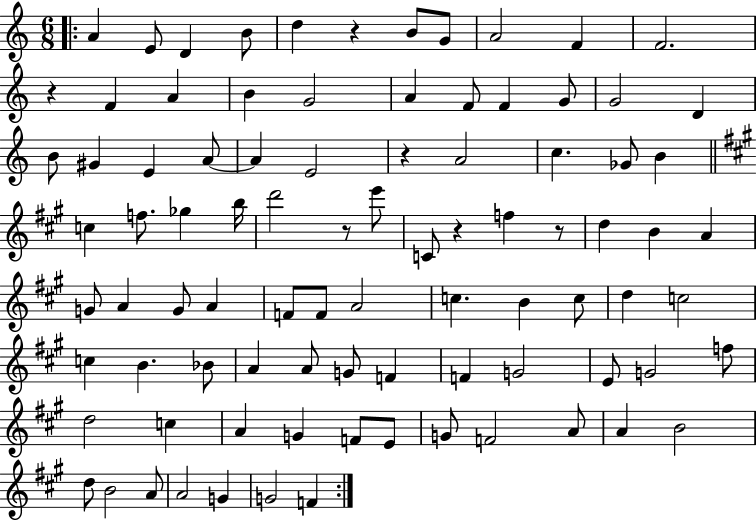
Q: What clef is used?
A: treble